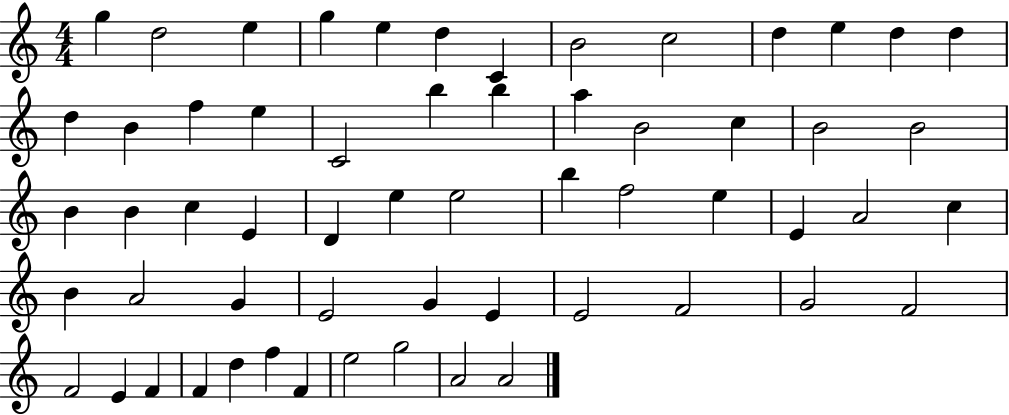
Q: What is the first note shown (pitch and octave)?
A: G5